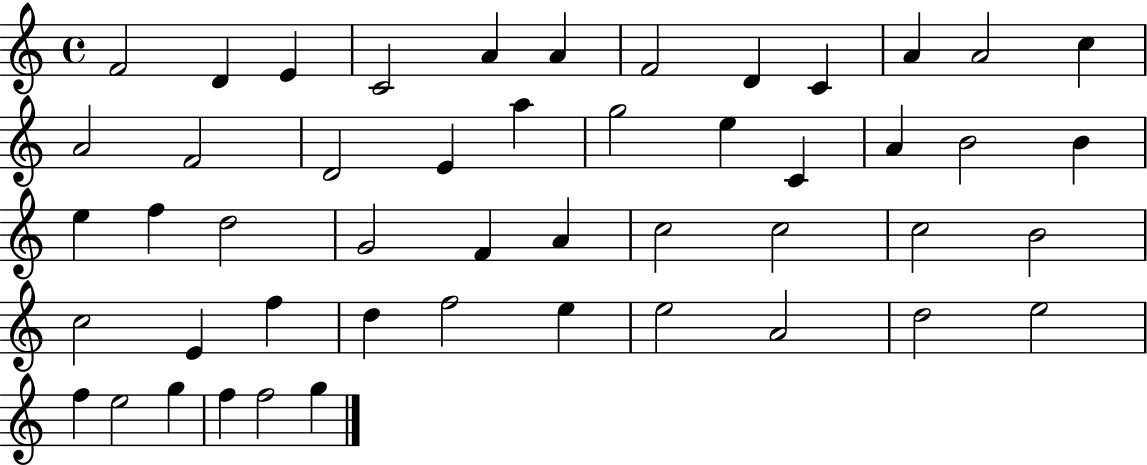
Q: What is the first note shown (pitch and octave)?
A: F4